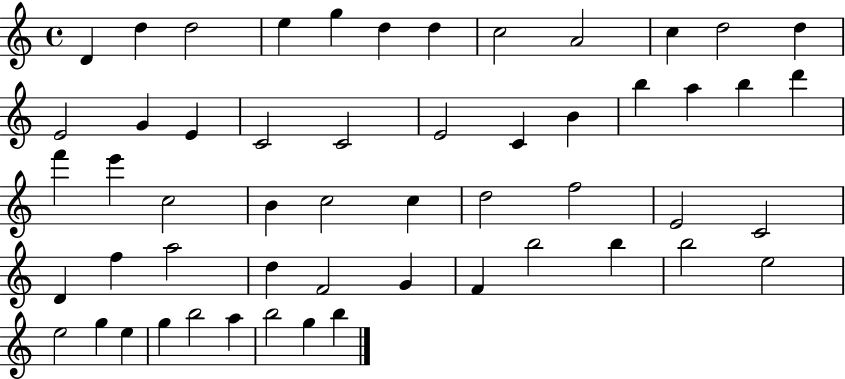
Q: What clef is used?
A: treble